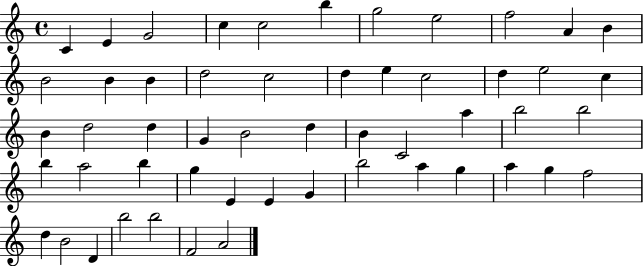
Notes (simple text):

C4/q E4/q G4/h C5/q C5/h B5/q G5/h E5/h F5/h A4/q B4/q B4/h B4/q B4/q D5/h C5/h D5/q E5/q C5/h D5/q E5/h C5/q B4/q D5/h D5/q G4/q B4/h D5/q B4/q C4/h A5/q B5/h B5/h B5/q A5/h B5/q G5/q E4/q E4/q G4/q B5/h A5/q G5/q A5/q G5/q F5/h D5/q B4/h D4/q B5/h B5/h F4/h A4/h